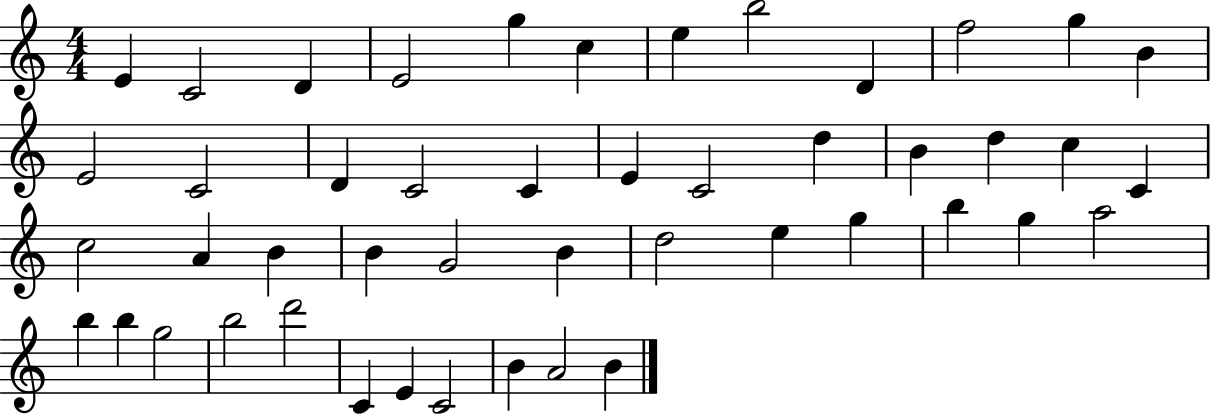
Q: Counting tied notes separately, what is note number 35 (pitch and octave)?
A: G5